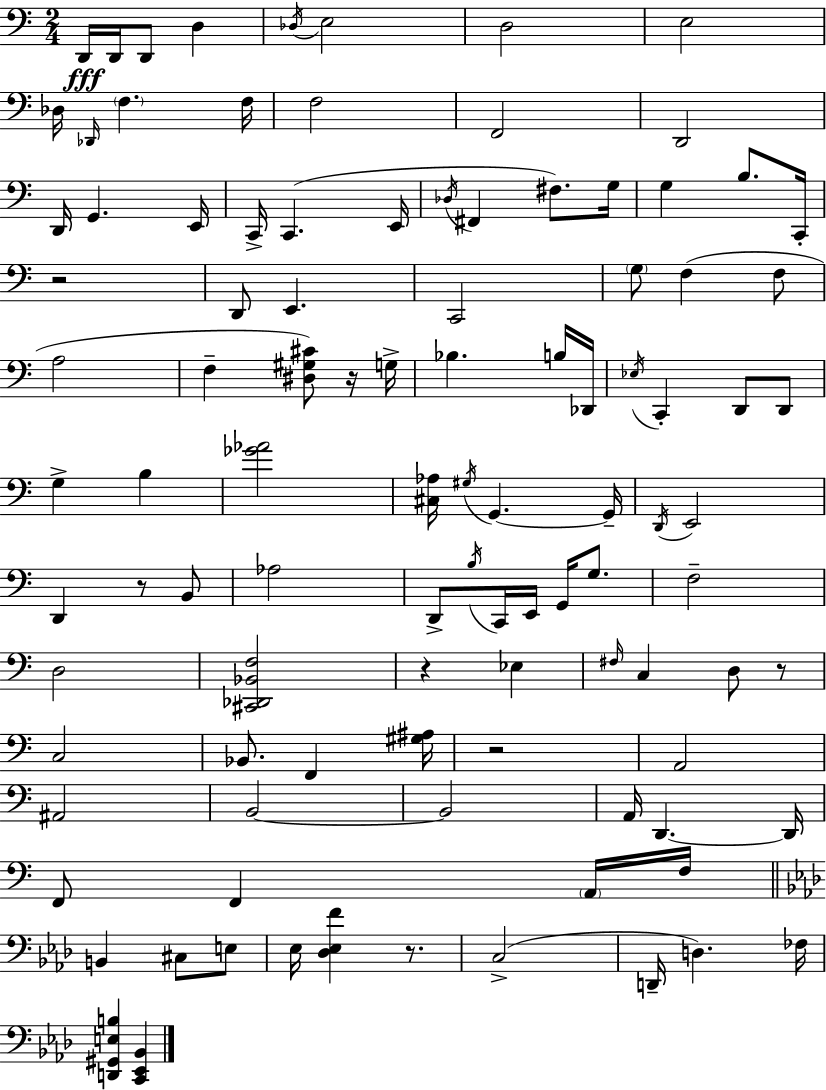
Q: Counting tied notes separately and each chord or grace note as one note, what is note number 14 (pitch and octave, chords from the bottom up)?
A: F2